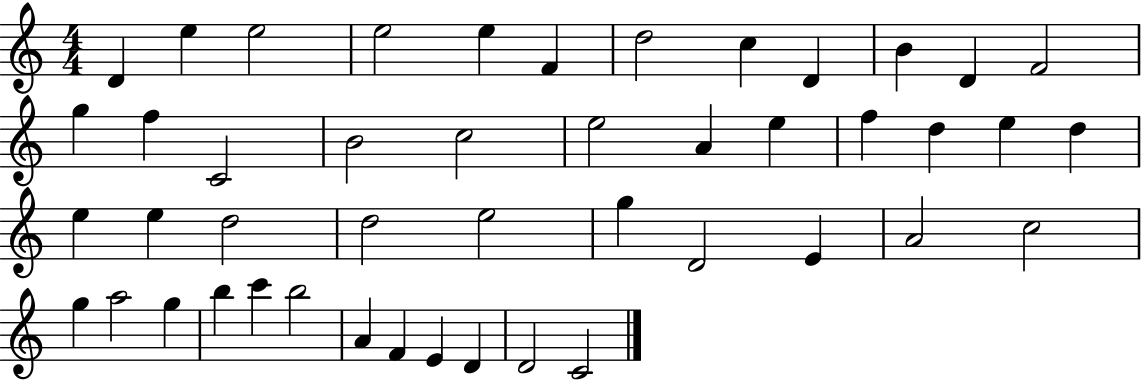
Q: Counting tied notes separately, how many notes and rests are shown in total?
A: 46